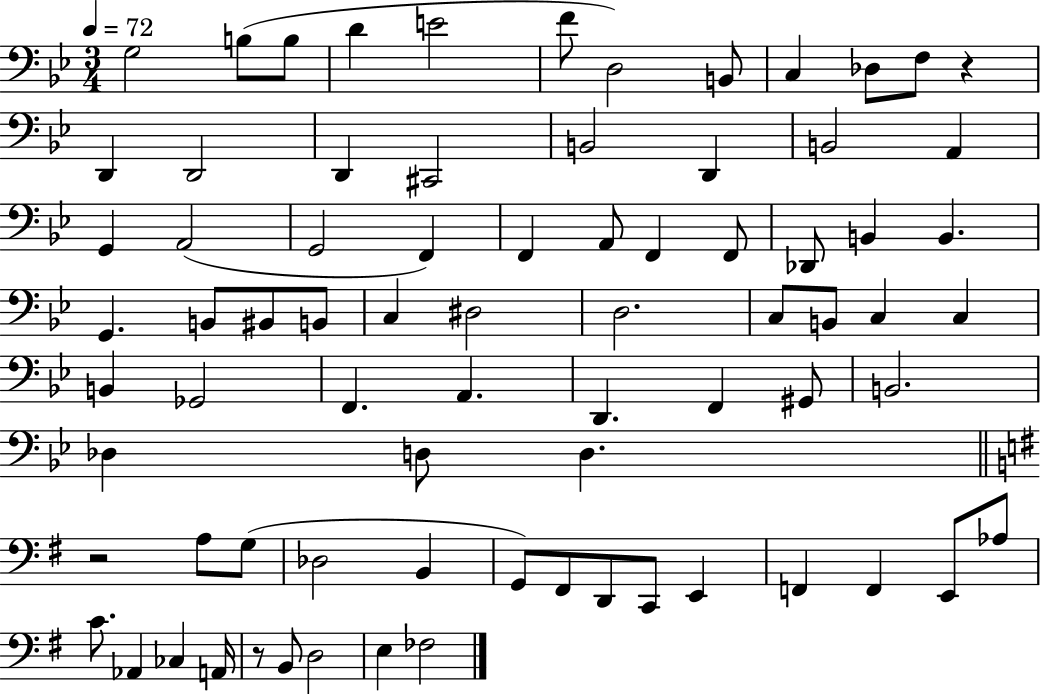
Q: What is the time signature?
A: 3/4